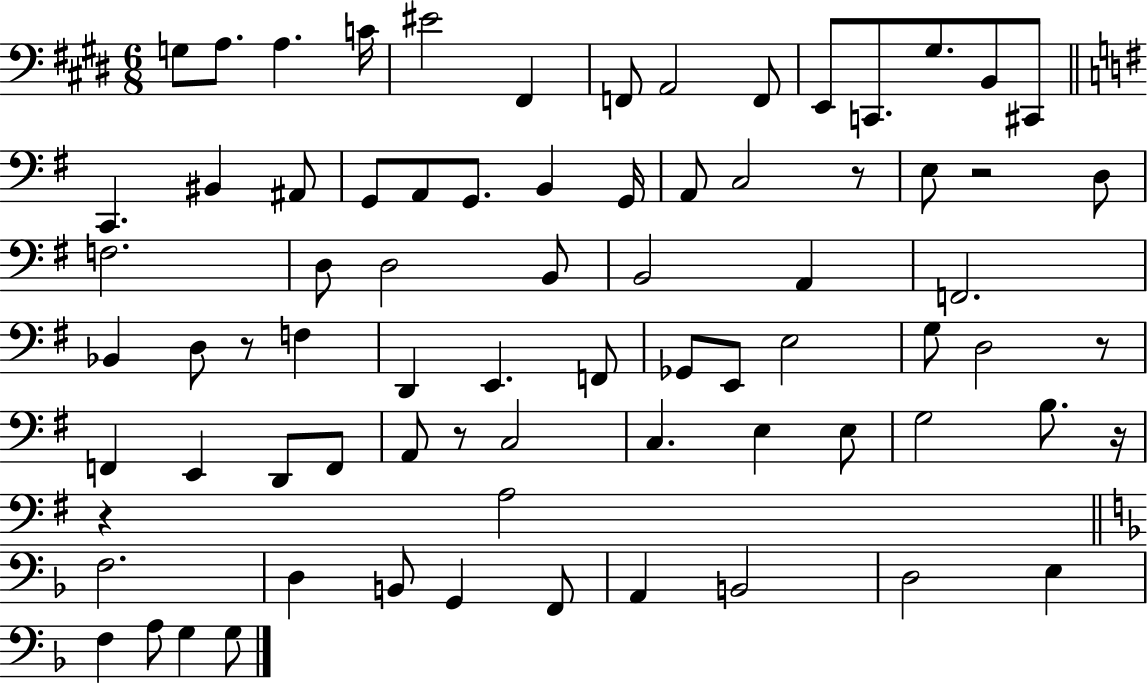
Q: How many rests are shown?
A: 7